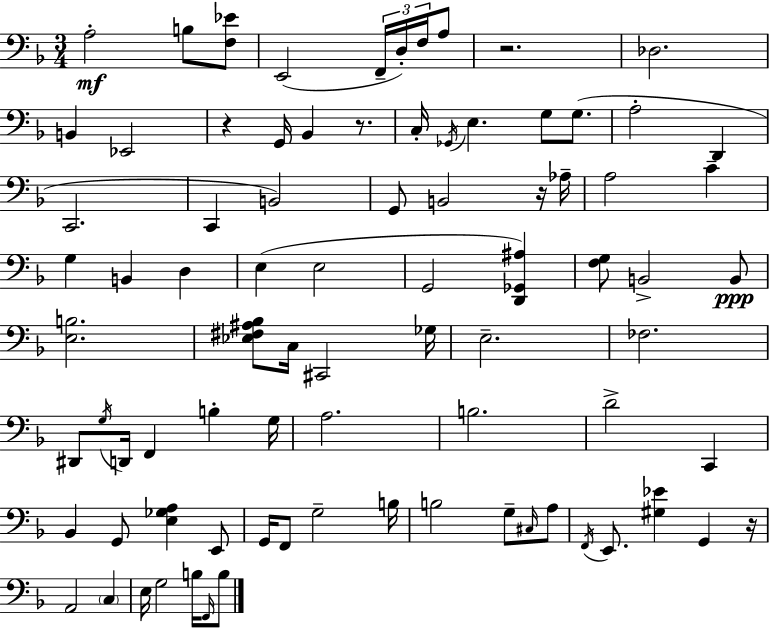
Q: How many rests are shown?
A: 5